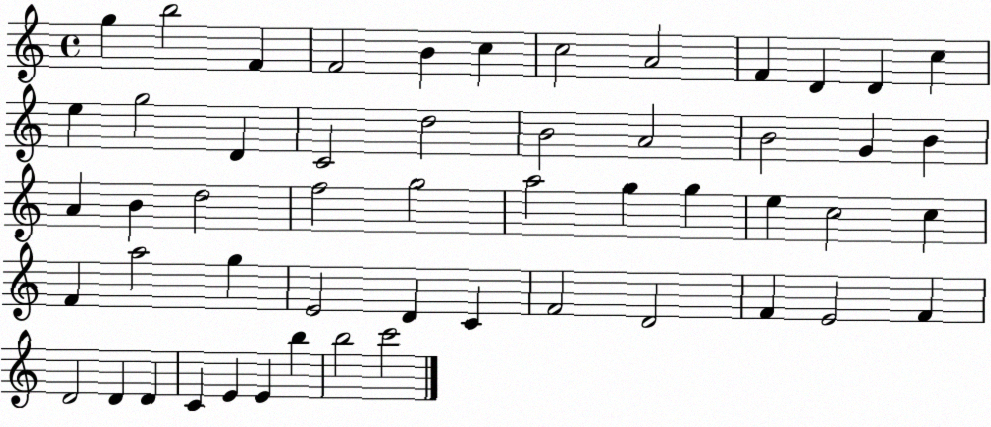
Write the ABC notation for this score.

X:1
T:
M:C
L:1/8
K:C
g2 b4 F2 | F4 B2 c2 | c4 A4 | F2 D2 D2 c2 |
e2 g4 D2 | C4 d4 | B4 A4 | B4 G2 B2 |
A2 B2 d4 | f4 g4 | a4 g2 g2 | e2 c4 c2 |
F2 a4 g2 | E4 D2 C2 | F4 D4 | F2 E4 F2 |
D4 D2 D2 | C2 E2 E2 b2 | b4 c'4 |]